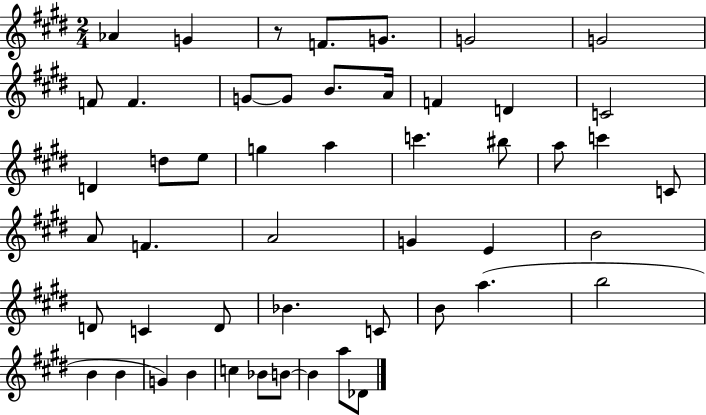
Ab4/q G4/q R/e F4/e. G4/e. G4/h G4/h F4/e F4/q. G4/e G4/e B4/e. A4/s F4/q D4/q C4/h D4/q D5/e E5/e G5/q A5/q C6/q. B#5/e A5/e C6/q C4/e A4/e F4/q. A4/h G4/q E4/q B4/h D4/e C4/q D4/e Bb4/q. C4/e B4/e A5/q. B5/h B4/q B4/q G4/q B4/q C5/q Bb4/e B4/e B4/q A5/e Db4/e